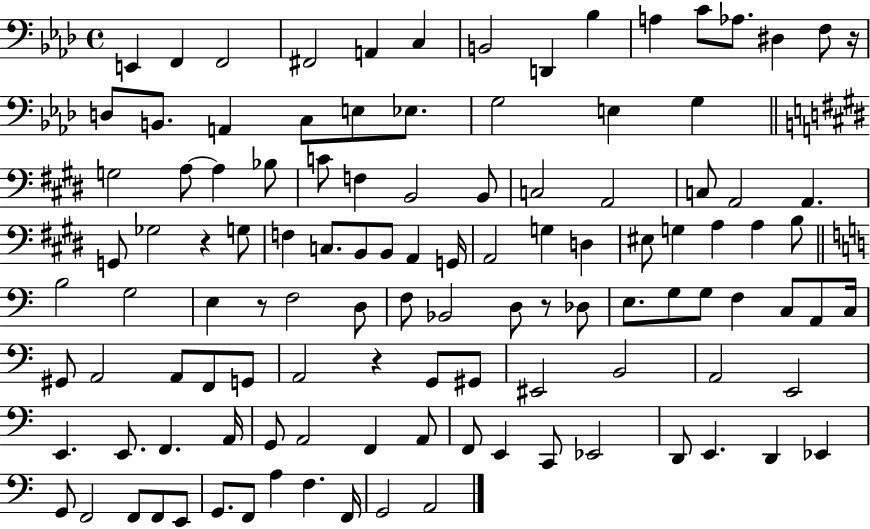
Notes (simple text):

E2/q F2/q F2/h F#2/h A2/q C3/q B2/h D2/q Bb3/q A3/q C4/e Ab3/e. D#3/q F3/e R/s D3/e B2/e. A2/q C3/e E3/e Eb3/e. G3/h E3/q G3/q G3/h A3/e A3/q Bb3/e C4/e F3/q B2/h B2/e C3/h A2/h C3/e A2/h A2/q. G2/e Gb3/h R/q G3/e F3/q C3/e. B2/e B2/e A2/q G2/s A2/h G3/q D3/q E#3/e G3/q A3/q A3/q B3/e B3/h G3/h E3/q R/e F3/h D3/e F3/e Bb2/h D3/e R/e Db3/e E3/e. G3/e G3/e F3/q C3/e A2/e C3/s G#2/e A2/h A2/e F2/e G2/e A2/h R/q G2/e G#2/e E#2/h B2/h A2/h E2/h E2/q. E2/e. F2/q. A2/s G2/e A2/h F2/q A2/e F2/e E2/q C2/e Eb2/h D2/e E2/q. D2/q Eb2/q G2/e F2/h F2/e F2/e E2/e G2/e. F2/e A3/q F3/q. F2/s G2/h A2/h